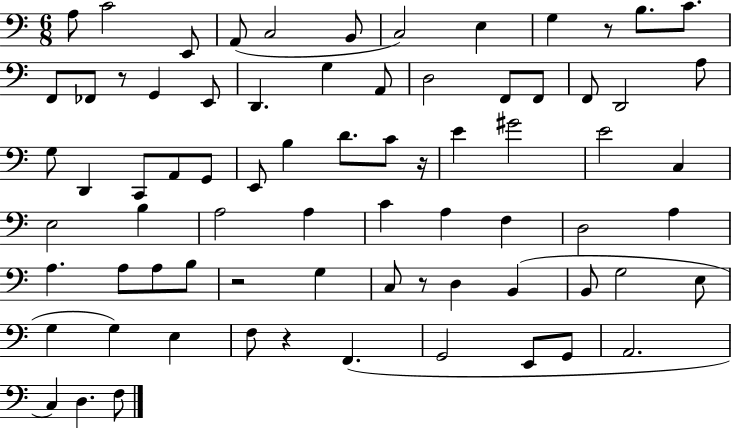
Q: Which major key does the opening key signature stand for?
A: C major